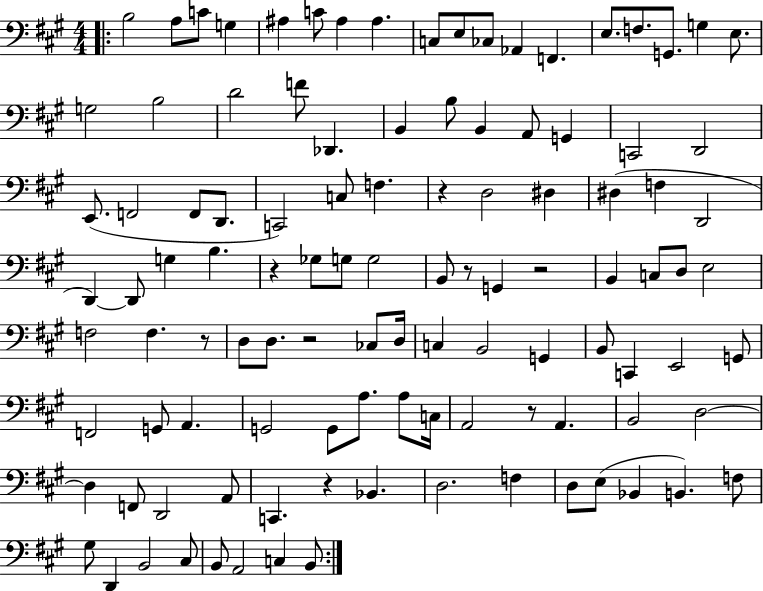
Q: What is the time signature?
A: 4/4